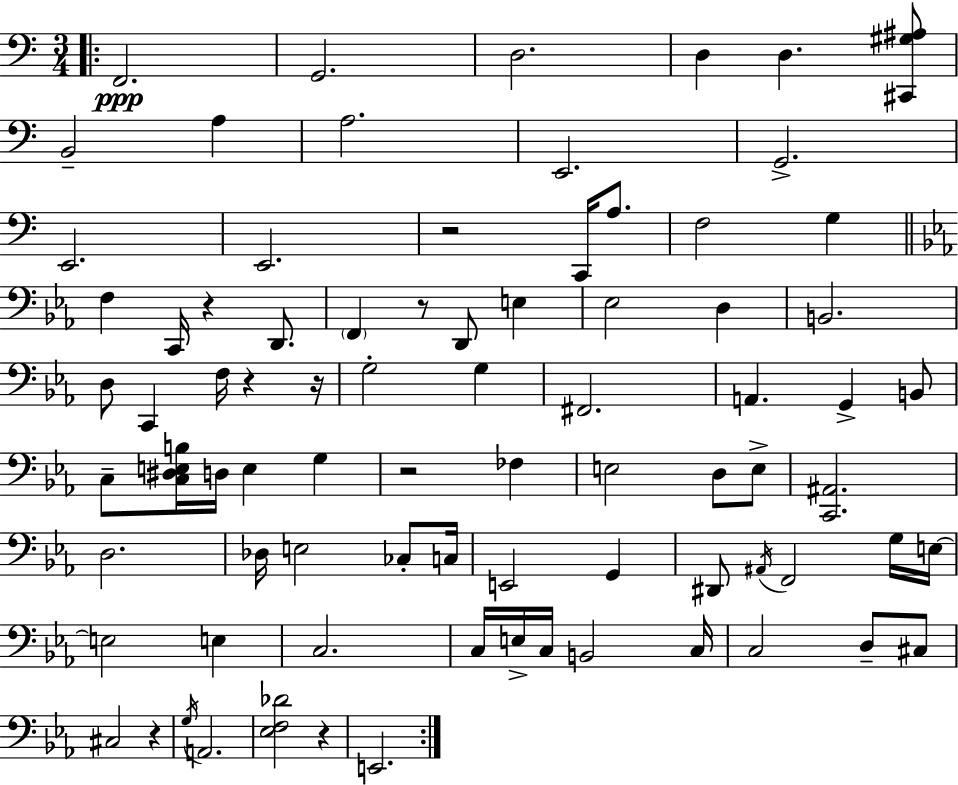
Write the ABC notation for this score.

X:1
T:
M:3/4
L:1/8
K:Am clef=bass
|: !ppp!F,,6 | G,,6 | D,6 | D,2 D,3 [^C,,^G,^A,] |
!tenuto!B,,4 A,2 | A,6 | E,,6 | !accent!G,,6 |
E,,6 | E,,6 | z4 C,,/2 A,3/2 | F,4 G,2 ||
K:Eb clef=bass
F,2 C,,/2 z2 D,,3/2 | F,,2 z D,, =E,2 | E,4 D,2 | =B,,6 |
D, C,,2 F,/2 z2 z/2 | .G,4 G,2 | ^F,,6 | =A,,3 !accent!G,,2 =B,, |
!tenuto!C, [C,^D,=E,=B,]/2 =D,/2 =E,2 G,2 | z4 _F,2 | =E,4 D, !accent!=E, | [C,,^A,,]6 |
D,6 | _D,/2 =E,4 ._C, =C,/2 | =E,,4 G,,2 | ^D,, {/^A,,/2} F,,4 G,/2 =E,/2- |
=E,4 =E,2 | C,6 | C,/2 !accent!=E,/2 C,/2 =B,,4 C,/2 | C,4 !tenuto!D, ^C, |
^C,4 z2 | {/G,/2} =A,,6 | [E,F,_D]4 z2 | =E,,6 :|